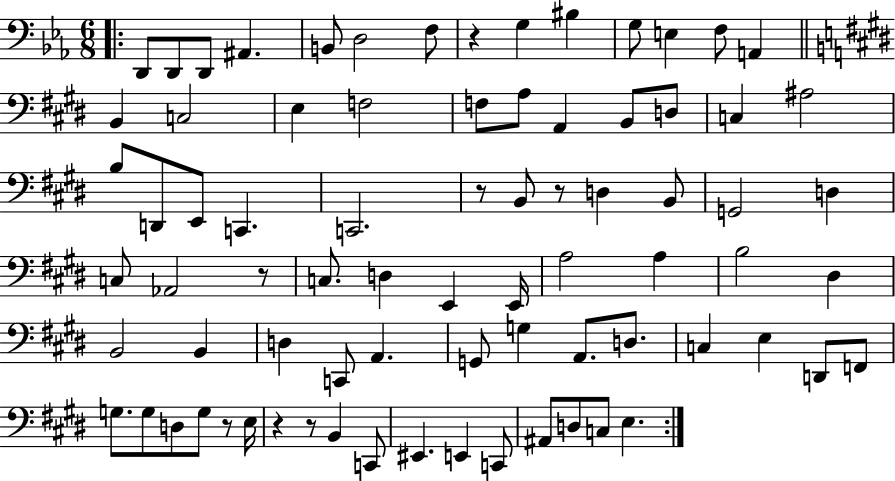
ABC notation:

X:1
T:
M:6/8
L:1/8
K:Eb clef=bass
|: D,, D,, D,, ^A,,3 | =B,, D,4 F, | z2 G,2 ^B,2 | G, =E,2 F, =A,,2 ||
K:E clef=bass
B,,2 =C,4 | E,2 =F,4 | =F, A, A,,2 B,, =D, | =C,2 ^A,4 |
B, =D,, E,, =C,,3 | =C,,6 | z B,, z =D,2 B,, | =G,,4 =D,2 |
=C, _A,,4 z | =C,3/2 =D,2 E,,2 E,,/2 | A,4 A,2 | B,4 D,2 |
B,,4 B,,2 | =D,2 =C,, A,,3 | =G,, =G,2 A,,3/2 =D,3/2 | =C,2 E,2 =D,, =F,, |
=G,3/2 =G, =D, =G, z E,/2 | z2 z B,,2 =C,, | ^E,,3 =E,,2 =C,, | ^A,, =D, =C, E,3 :|